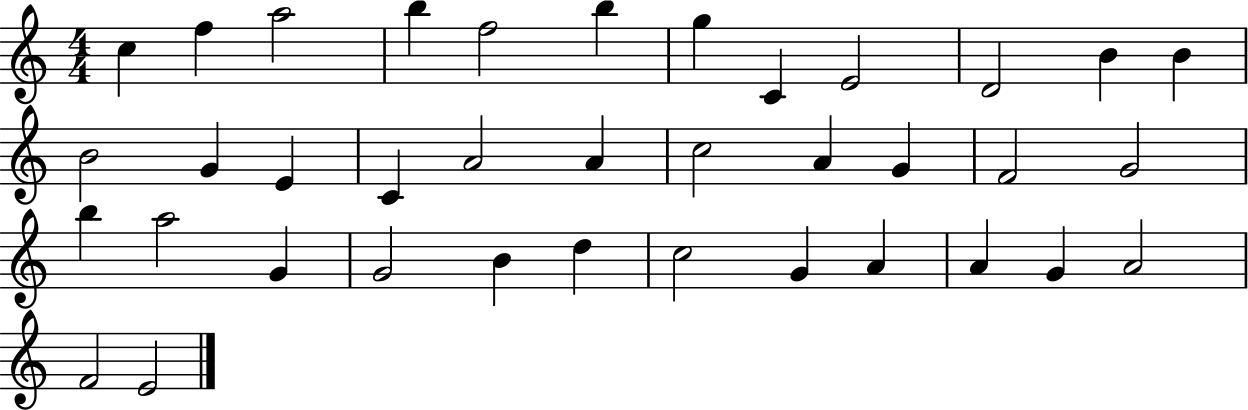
X:1
T:
M:4/4
L:1/8
K:C
c2 f2 a4 | b2 f4 b2 | g2 C2 E4 | D4 B2 B2 |
B4 G2 E2 | C2 A4 A2 | c4 A2 G2 | F4 G4 |
b2 a4 G2 | G4 B2 d2 | c4 G2 A2 | A2 G2 A4 |
F4 E4 |]